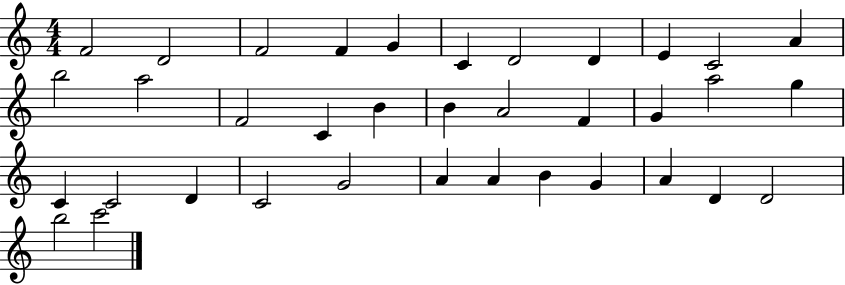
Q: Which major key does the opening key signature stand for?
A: C major